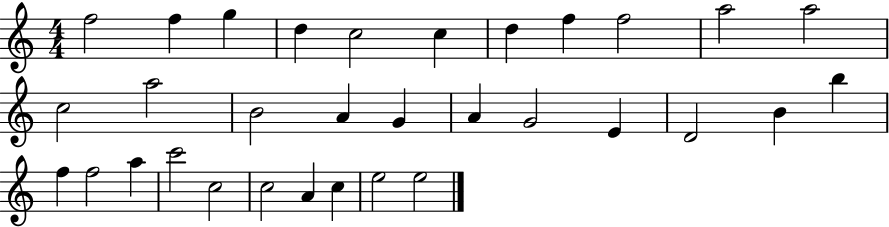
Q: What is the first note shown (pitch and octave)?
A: F5